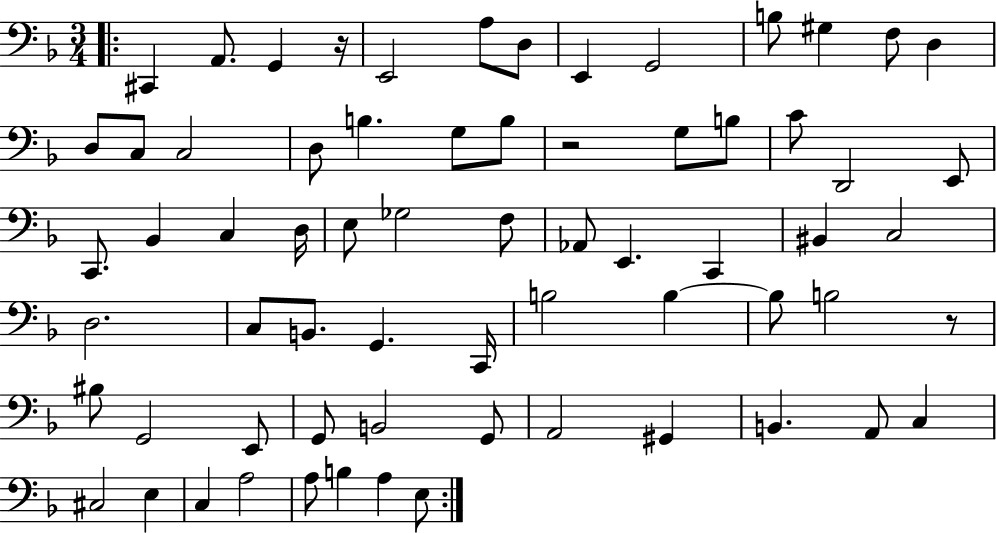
{
  \clef bass
  \numericTimeSignature
  \time 3/4
  \key f \major
  \repeat volta 2 { \bar ".|:" cis,4 a,8. g,4 r16 | e,2 a8 d8 | e,4 g,2 | b8 gis4 f8 d4 | \break d8 c8 c2 | d8 b4. g8 b8 | r2 g8 b8 | c'8 d,2 e,8 | \break c,8. bes,4 c4 d16 | e8 ges2 f8 | aes,8 e,4. c,4 | bis,4 c2 | \break d2. | c8 b,8. g,4. c,16 | b2 b4~ | b8 b2 r8 | \break bis8 g,2 e,8 | g,8 b,2 g,8 | a,2 gis,4 | b,4. a,8 c4 | \break cis2 e4 | c4 a2 | a8 b4 a4 e8 | }
}